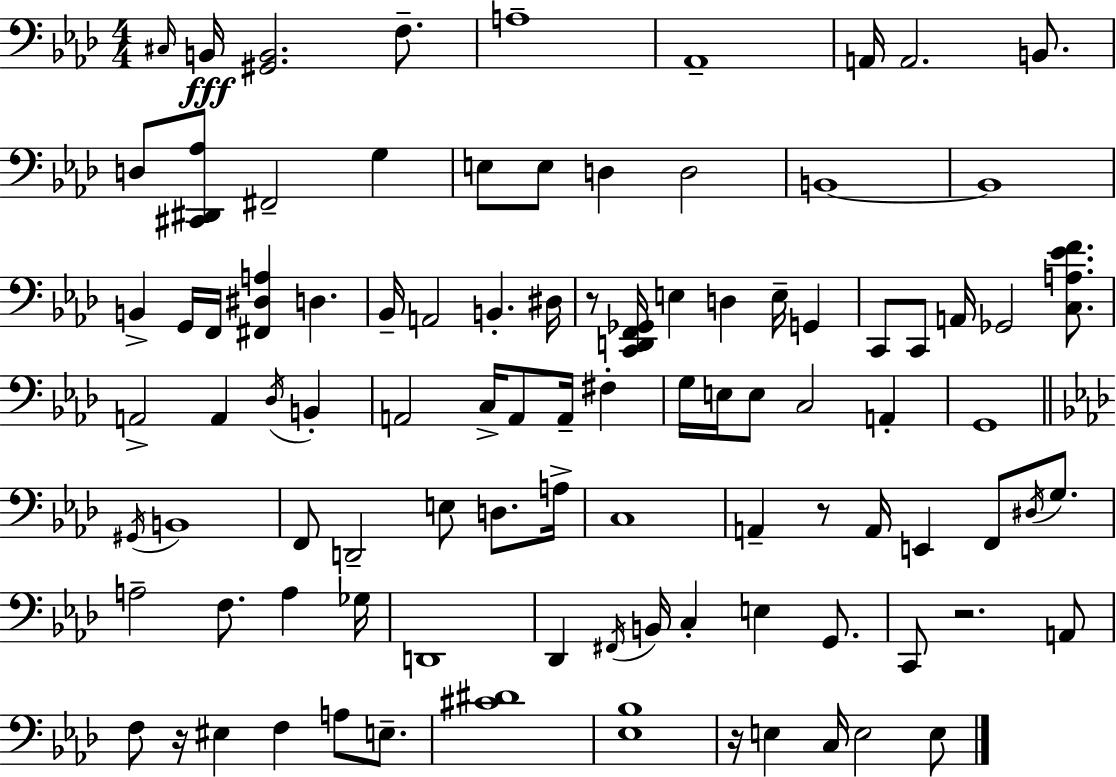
{C#3/s} B2/s [G#2,B2]/h. F3/e. A3/w Ab2/w A2/s A2/h. B2/e. D3/e [C#2,D#2,Ab3]/e F#2/h G3/q E3/e E3/e D3/q D3/h B2/w B2/w B2/q G2/s F2/s [F#2,D#3,A3]/q D3/q. Bb2/s A2/h B2/q. D#3/s R/e [C2,D2,F2,Gb2]/s E3/q D3/q E3/s G2/q C2/e C2/e A2/s Gb2/h [C3,A3,Eb4,F4]/e. A2/h A2/q {Db3/s} B2/q A2/h C3/s A2/e A2/s F#3/q G3/s E3/s E3/e C3/h A2/q G2/w {G#2/s} B2/w F2/e D2/h E3/e D3/e. A3/s C3/w A2/q R/e A2/s E2/q F2/e {D#3/s} G3/e. A3/h F3/e. A3/q Gb3/s D2/w Db2/q {F#2/s} B2/s C3/q E3/q G2/e. C2/e R/h. A2/e F3/e R/s E#3/q F3/q A3/e E3/e. [C#4,D#4]/w [Eb3,Bb3]/w R/s E3/q C3/s E3/h E3/e